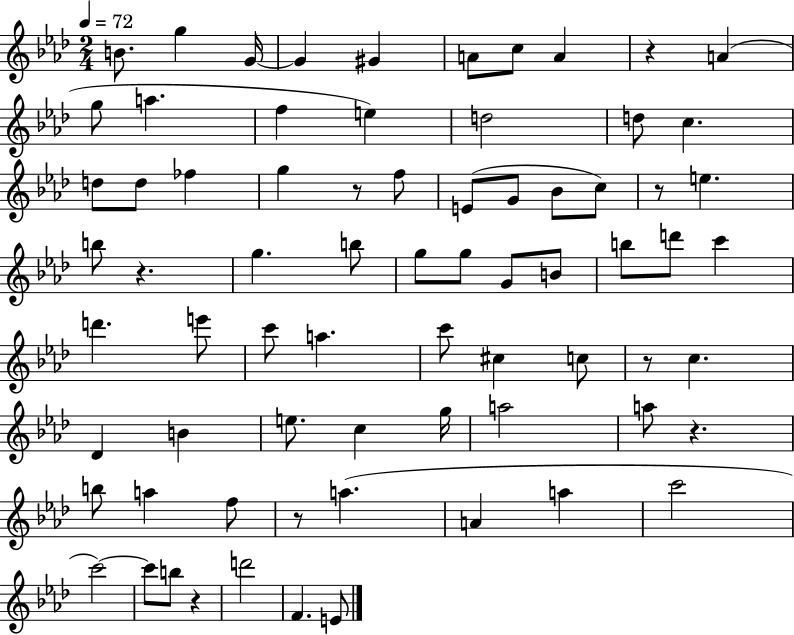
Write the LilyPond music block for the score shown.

{
  \clef treble
  \numericTimeSignature
  \time 2/4
  \key aes \major
  \tempo 4 = 72
  b'8. g''4 g'16~ | g'4 gis'4 | a'8 c''8 a'4 | r4 a'4( | \break g''8 a''4. | f''4 e''4) | d''2 | d''8 c''4. | \break d''8 d''8 fes''4 | g''4 r8 f''8 | e'8( g'8 bes'8 c''8) | r8 e''4. | \break b''8 r4. | g''4. b''8 | g''8 g''8 g'8 b'8 | b''8 d'''8 c'''4 | \break d'''4. e'''8 | c'''8 a''4. | c'''8 cis''4 c''8 | r8 c''4. | \break des'4 b'4 | e''8. c''4 g''16 | a''2 | a''8 r4. | \break b''8 a''4 f''8 | r8 a''4.( | a'4 a''4 | c'''2 | \break c'''2~) | c'''8 b''8 r4 | d'''2 | f'4. e'8 | \break \bar "|."
}